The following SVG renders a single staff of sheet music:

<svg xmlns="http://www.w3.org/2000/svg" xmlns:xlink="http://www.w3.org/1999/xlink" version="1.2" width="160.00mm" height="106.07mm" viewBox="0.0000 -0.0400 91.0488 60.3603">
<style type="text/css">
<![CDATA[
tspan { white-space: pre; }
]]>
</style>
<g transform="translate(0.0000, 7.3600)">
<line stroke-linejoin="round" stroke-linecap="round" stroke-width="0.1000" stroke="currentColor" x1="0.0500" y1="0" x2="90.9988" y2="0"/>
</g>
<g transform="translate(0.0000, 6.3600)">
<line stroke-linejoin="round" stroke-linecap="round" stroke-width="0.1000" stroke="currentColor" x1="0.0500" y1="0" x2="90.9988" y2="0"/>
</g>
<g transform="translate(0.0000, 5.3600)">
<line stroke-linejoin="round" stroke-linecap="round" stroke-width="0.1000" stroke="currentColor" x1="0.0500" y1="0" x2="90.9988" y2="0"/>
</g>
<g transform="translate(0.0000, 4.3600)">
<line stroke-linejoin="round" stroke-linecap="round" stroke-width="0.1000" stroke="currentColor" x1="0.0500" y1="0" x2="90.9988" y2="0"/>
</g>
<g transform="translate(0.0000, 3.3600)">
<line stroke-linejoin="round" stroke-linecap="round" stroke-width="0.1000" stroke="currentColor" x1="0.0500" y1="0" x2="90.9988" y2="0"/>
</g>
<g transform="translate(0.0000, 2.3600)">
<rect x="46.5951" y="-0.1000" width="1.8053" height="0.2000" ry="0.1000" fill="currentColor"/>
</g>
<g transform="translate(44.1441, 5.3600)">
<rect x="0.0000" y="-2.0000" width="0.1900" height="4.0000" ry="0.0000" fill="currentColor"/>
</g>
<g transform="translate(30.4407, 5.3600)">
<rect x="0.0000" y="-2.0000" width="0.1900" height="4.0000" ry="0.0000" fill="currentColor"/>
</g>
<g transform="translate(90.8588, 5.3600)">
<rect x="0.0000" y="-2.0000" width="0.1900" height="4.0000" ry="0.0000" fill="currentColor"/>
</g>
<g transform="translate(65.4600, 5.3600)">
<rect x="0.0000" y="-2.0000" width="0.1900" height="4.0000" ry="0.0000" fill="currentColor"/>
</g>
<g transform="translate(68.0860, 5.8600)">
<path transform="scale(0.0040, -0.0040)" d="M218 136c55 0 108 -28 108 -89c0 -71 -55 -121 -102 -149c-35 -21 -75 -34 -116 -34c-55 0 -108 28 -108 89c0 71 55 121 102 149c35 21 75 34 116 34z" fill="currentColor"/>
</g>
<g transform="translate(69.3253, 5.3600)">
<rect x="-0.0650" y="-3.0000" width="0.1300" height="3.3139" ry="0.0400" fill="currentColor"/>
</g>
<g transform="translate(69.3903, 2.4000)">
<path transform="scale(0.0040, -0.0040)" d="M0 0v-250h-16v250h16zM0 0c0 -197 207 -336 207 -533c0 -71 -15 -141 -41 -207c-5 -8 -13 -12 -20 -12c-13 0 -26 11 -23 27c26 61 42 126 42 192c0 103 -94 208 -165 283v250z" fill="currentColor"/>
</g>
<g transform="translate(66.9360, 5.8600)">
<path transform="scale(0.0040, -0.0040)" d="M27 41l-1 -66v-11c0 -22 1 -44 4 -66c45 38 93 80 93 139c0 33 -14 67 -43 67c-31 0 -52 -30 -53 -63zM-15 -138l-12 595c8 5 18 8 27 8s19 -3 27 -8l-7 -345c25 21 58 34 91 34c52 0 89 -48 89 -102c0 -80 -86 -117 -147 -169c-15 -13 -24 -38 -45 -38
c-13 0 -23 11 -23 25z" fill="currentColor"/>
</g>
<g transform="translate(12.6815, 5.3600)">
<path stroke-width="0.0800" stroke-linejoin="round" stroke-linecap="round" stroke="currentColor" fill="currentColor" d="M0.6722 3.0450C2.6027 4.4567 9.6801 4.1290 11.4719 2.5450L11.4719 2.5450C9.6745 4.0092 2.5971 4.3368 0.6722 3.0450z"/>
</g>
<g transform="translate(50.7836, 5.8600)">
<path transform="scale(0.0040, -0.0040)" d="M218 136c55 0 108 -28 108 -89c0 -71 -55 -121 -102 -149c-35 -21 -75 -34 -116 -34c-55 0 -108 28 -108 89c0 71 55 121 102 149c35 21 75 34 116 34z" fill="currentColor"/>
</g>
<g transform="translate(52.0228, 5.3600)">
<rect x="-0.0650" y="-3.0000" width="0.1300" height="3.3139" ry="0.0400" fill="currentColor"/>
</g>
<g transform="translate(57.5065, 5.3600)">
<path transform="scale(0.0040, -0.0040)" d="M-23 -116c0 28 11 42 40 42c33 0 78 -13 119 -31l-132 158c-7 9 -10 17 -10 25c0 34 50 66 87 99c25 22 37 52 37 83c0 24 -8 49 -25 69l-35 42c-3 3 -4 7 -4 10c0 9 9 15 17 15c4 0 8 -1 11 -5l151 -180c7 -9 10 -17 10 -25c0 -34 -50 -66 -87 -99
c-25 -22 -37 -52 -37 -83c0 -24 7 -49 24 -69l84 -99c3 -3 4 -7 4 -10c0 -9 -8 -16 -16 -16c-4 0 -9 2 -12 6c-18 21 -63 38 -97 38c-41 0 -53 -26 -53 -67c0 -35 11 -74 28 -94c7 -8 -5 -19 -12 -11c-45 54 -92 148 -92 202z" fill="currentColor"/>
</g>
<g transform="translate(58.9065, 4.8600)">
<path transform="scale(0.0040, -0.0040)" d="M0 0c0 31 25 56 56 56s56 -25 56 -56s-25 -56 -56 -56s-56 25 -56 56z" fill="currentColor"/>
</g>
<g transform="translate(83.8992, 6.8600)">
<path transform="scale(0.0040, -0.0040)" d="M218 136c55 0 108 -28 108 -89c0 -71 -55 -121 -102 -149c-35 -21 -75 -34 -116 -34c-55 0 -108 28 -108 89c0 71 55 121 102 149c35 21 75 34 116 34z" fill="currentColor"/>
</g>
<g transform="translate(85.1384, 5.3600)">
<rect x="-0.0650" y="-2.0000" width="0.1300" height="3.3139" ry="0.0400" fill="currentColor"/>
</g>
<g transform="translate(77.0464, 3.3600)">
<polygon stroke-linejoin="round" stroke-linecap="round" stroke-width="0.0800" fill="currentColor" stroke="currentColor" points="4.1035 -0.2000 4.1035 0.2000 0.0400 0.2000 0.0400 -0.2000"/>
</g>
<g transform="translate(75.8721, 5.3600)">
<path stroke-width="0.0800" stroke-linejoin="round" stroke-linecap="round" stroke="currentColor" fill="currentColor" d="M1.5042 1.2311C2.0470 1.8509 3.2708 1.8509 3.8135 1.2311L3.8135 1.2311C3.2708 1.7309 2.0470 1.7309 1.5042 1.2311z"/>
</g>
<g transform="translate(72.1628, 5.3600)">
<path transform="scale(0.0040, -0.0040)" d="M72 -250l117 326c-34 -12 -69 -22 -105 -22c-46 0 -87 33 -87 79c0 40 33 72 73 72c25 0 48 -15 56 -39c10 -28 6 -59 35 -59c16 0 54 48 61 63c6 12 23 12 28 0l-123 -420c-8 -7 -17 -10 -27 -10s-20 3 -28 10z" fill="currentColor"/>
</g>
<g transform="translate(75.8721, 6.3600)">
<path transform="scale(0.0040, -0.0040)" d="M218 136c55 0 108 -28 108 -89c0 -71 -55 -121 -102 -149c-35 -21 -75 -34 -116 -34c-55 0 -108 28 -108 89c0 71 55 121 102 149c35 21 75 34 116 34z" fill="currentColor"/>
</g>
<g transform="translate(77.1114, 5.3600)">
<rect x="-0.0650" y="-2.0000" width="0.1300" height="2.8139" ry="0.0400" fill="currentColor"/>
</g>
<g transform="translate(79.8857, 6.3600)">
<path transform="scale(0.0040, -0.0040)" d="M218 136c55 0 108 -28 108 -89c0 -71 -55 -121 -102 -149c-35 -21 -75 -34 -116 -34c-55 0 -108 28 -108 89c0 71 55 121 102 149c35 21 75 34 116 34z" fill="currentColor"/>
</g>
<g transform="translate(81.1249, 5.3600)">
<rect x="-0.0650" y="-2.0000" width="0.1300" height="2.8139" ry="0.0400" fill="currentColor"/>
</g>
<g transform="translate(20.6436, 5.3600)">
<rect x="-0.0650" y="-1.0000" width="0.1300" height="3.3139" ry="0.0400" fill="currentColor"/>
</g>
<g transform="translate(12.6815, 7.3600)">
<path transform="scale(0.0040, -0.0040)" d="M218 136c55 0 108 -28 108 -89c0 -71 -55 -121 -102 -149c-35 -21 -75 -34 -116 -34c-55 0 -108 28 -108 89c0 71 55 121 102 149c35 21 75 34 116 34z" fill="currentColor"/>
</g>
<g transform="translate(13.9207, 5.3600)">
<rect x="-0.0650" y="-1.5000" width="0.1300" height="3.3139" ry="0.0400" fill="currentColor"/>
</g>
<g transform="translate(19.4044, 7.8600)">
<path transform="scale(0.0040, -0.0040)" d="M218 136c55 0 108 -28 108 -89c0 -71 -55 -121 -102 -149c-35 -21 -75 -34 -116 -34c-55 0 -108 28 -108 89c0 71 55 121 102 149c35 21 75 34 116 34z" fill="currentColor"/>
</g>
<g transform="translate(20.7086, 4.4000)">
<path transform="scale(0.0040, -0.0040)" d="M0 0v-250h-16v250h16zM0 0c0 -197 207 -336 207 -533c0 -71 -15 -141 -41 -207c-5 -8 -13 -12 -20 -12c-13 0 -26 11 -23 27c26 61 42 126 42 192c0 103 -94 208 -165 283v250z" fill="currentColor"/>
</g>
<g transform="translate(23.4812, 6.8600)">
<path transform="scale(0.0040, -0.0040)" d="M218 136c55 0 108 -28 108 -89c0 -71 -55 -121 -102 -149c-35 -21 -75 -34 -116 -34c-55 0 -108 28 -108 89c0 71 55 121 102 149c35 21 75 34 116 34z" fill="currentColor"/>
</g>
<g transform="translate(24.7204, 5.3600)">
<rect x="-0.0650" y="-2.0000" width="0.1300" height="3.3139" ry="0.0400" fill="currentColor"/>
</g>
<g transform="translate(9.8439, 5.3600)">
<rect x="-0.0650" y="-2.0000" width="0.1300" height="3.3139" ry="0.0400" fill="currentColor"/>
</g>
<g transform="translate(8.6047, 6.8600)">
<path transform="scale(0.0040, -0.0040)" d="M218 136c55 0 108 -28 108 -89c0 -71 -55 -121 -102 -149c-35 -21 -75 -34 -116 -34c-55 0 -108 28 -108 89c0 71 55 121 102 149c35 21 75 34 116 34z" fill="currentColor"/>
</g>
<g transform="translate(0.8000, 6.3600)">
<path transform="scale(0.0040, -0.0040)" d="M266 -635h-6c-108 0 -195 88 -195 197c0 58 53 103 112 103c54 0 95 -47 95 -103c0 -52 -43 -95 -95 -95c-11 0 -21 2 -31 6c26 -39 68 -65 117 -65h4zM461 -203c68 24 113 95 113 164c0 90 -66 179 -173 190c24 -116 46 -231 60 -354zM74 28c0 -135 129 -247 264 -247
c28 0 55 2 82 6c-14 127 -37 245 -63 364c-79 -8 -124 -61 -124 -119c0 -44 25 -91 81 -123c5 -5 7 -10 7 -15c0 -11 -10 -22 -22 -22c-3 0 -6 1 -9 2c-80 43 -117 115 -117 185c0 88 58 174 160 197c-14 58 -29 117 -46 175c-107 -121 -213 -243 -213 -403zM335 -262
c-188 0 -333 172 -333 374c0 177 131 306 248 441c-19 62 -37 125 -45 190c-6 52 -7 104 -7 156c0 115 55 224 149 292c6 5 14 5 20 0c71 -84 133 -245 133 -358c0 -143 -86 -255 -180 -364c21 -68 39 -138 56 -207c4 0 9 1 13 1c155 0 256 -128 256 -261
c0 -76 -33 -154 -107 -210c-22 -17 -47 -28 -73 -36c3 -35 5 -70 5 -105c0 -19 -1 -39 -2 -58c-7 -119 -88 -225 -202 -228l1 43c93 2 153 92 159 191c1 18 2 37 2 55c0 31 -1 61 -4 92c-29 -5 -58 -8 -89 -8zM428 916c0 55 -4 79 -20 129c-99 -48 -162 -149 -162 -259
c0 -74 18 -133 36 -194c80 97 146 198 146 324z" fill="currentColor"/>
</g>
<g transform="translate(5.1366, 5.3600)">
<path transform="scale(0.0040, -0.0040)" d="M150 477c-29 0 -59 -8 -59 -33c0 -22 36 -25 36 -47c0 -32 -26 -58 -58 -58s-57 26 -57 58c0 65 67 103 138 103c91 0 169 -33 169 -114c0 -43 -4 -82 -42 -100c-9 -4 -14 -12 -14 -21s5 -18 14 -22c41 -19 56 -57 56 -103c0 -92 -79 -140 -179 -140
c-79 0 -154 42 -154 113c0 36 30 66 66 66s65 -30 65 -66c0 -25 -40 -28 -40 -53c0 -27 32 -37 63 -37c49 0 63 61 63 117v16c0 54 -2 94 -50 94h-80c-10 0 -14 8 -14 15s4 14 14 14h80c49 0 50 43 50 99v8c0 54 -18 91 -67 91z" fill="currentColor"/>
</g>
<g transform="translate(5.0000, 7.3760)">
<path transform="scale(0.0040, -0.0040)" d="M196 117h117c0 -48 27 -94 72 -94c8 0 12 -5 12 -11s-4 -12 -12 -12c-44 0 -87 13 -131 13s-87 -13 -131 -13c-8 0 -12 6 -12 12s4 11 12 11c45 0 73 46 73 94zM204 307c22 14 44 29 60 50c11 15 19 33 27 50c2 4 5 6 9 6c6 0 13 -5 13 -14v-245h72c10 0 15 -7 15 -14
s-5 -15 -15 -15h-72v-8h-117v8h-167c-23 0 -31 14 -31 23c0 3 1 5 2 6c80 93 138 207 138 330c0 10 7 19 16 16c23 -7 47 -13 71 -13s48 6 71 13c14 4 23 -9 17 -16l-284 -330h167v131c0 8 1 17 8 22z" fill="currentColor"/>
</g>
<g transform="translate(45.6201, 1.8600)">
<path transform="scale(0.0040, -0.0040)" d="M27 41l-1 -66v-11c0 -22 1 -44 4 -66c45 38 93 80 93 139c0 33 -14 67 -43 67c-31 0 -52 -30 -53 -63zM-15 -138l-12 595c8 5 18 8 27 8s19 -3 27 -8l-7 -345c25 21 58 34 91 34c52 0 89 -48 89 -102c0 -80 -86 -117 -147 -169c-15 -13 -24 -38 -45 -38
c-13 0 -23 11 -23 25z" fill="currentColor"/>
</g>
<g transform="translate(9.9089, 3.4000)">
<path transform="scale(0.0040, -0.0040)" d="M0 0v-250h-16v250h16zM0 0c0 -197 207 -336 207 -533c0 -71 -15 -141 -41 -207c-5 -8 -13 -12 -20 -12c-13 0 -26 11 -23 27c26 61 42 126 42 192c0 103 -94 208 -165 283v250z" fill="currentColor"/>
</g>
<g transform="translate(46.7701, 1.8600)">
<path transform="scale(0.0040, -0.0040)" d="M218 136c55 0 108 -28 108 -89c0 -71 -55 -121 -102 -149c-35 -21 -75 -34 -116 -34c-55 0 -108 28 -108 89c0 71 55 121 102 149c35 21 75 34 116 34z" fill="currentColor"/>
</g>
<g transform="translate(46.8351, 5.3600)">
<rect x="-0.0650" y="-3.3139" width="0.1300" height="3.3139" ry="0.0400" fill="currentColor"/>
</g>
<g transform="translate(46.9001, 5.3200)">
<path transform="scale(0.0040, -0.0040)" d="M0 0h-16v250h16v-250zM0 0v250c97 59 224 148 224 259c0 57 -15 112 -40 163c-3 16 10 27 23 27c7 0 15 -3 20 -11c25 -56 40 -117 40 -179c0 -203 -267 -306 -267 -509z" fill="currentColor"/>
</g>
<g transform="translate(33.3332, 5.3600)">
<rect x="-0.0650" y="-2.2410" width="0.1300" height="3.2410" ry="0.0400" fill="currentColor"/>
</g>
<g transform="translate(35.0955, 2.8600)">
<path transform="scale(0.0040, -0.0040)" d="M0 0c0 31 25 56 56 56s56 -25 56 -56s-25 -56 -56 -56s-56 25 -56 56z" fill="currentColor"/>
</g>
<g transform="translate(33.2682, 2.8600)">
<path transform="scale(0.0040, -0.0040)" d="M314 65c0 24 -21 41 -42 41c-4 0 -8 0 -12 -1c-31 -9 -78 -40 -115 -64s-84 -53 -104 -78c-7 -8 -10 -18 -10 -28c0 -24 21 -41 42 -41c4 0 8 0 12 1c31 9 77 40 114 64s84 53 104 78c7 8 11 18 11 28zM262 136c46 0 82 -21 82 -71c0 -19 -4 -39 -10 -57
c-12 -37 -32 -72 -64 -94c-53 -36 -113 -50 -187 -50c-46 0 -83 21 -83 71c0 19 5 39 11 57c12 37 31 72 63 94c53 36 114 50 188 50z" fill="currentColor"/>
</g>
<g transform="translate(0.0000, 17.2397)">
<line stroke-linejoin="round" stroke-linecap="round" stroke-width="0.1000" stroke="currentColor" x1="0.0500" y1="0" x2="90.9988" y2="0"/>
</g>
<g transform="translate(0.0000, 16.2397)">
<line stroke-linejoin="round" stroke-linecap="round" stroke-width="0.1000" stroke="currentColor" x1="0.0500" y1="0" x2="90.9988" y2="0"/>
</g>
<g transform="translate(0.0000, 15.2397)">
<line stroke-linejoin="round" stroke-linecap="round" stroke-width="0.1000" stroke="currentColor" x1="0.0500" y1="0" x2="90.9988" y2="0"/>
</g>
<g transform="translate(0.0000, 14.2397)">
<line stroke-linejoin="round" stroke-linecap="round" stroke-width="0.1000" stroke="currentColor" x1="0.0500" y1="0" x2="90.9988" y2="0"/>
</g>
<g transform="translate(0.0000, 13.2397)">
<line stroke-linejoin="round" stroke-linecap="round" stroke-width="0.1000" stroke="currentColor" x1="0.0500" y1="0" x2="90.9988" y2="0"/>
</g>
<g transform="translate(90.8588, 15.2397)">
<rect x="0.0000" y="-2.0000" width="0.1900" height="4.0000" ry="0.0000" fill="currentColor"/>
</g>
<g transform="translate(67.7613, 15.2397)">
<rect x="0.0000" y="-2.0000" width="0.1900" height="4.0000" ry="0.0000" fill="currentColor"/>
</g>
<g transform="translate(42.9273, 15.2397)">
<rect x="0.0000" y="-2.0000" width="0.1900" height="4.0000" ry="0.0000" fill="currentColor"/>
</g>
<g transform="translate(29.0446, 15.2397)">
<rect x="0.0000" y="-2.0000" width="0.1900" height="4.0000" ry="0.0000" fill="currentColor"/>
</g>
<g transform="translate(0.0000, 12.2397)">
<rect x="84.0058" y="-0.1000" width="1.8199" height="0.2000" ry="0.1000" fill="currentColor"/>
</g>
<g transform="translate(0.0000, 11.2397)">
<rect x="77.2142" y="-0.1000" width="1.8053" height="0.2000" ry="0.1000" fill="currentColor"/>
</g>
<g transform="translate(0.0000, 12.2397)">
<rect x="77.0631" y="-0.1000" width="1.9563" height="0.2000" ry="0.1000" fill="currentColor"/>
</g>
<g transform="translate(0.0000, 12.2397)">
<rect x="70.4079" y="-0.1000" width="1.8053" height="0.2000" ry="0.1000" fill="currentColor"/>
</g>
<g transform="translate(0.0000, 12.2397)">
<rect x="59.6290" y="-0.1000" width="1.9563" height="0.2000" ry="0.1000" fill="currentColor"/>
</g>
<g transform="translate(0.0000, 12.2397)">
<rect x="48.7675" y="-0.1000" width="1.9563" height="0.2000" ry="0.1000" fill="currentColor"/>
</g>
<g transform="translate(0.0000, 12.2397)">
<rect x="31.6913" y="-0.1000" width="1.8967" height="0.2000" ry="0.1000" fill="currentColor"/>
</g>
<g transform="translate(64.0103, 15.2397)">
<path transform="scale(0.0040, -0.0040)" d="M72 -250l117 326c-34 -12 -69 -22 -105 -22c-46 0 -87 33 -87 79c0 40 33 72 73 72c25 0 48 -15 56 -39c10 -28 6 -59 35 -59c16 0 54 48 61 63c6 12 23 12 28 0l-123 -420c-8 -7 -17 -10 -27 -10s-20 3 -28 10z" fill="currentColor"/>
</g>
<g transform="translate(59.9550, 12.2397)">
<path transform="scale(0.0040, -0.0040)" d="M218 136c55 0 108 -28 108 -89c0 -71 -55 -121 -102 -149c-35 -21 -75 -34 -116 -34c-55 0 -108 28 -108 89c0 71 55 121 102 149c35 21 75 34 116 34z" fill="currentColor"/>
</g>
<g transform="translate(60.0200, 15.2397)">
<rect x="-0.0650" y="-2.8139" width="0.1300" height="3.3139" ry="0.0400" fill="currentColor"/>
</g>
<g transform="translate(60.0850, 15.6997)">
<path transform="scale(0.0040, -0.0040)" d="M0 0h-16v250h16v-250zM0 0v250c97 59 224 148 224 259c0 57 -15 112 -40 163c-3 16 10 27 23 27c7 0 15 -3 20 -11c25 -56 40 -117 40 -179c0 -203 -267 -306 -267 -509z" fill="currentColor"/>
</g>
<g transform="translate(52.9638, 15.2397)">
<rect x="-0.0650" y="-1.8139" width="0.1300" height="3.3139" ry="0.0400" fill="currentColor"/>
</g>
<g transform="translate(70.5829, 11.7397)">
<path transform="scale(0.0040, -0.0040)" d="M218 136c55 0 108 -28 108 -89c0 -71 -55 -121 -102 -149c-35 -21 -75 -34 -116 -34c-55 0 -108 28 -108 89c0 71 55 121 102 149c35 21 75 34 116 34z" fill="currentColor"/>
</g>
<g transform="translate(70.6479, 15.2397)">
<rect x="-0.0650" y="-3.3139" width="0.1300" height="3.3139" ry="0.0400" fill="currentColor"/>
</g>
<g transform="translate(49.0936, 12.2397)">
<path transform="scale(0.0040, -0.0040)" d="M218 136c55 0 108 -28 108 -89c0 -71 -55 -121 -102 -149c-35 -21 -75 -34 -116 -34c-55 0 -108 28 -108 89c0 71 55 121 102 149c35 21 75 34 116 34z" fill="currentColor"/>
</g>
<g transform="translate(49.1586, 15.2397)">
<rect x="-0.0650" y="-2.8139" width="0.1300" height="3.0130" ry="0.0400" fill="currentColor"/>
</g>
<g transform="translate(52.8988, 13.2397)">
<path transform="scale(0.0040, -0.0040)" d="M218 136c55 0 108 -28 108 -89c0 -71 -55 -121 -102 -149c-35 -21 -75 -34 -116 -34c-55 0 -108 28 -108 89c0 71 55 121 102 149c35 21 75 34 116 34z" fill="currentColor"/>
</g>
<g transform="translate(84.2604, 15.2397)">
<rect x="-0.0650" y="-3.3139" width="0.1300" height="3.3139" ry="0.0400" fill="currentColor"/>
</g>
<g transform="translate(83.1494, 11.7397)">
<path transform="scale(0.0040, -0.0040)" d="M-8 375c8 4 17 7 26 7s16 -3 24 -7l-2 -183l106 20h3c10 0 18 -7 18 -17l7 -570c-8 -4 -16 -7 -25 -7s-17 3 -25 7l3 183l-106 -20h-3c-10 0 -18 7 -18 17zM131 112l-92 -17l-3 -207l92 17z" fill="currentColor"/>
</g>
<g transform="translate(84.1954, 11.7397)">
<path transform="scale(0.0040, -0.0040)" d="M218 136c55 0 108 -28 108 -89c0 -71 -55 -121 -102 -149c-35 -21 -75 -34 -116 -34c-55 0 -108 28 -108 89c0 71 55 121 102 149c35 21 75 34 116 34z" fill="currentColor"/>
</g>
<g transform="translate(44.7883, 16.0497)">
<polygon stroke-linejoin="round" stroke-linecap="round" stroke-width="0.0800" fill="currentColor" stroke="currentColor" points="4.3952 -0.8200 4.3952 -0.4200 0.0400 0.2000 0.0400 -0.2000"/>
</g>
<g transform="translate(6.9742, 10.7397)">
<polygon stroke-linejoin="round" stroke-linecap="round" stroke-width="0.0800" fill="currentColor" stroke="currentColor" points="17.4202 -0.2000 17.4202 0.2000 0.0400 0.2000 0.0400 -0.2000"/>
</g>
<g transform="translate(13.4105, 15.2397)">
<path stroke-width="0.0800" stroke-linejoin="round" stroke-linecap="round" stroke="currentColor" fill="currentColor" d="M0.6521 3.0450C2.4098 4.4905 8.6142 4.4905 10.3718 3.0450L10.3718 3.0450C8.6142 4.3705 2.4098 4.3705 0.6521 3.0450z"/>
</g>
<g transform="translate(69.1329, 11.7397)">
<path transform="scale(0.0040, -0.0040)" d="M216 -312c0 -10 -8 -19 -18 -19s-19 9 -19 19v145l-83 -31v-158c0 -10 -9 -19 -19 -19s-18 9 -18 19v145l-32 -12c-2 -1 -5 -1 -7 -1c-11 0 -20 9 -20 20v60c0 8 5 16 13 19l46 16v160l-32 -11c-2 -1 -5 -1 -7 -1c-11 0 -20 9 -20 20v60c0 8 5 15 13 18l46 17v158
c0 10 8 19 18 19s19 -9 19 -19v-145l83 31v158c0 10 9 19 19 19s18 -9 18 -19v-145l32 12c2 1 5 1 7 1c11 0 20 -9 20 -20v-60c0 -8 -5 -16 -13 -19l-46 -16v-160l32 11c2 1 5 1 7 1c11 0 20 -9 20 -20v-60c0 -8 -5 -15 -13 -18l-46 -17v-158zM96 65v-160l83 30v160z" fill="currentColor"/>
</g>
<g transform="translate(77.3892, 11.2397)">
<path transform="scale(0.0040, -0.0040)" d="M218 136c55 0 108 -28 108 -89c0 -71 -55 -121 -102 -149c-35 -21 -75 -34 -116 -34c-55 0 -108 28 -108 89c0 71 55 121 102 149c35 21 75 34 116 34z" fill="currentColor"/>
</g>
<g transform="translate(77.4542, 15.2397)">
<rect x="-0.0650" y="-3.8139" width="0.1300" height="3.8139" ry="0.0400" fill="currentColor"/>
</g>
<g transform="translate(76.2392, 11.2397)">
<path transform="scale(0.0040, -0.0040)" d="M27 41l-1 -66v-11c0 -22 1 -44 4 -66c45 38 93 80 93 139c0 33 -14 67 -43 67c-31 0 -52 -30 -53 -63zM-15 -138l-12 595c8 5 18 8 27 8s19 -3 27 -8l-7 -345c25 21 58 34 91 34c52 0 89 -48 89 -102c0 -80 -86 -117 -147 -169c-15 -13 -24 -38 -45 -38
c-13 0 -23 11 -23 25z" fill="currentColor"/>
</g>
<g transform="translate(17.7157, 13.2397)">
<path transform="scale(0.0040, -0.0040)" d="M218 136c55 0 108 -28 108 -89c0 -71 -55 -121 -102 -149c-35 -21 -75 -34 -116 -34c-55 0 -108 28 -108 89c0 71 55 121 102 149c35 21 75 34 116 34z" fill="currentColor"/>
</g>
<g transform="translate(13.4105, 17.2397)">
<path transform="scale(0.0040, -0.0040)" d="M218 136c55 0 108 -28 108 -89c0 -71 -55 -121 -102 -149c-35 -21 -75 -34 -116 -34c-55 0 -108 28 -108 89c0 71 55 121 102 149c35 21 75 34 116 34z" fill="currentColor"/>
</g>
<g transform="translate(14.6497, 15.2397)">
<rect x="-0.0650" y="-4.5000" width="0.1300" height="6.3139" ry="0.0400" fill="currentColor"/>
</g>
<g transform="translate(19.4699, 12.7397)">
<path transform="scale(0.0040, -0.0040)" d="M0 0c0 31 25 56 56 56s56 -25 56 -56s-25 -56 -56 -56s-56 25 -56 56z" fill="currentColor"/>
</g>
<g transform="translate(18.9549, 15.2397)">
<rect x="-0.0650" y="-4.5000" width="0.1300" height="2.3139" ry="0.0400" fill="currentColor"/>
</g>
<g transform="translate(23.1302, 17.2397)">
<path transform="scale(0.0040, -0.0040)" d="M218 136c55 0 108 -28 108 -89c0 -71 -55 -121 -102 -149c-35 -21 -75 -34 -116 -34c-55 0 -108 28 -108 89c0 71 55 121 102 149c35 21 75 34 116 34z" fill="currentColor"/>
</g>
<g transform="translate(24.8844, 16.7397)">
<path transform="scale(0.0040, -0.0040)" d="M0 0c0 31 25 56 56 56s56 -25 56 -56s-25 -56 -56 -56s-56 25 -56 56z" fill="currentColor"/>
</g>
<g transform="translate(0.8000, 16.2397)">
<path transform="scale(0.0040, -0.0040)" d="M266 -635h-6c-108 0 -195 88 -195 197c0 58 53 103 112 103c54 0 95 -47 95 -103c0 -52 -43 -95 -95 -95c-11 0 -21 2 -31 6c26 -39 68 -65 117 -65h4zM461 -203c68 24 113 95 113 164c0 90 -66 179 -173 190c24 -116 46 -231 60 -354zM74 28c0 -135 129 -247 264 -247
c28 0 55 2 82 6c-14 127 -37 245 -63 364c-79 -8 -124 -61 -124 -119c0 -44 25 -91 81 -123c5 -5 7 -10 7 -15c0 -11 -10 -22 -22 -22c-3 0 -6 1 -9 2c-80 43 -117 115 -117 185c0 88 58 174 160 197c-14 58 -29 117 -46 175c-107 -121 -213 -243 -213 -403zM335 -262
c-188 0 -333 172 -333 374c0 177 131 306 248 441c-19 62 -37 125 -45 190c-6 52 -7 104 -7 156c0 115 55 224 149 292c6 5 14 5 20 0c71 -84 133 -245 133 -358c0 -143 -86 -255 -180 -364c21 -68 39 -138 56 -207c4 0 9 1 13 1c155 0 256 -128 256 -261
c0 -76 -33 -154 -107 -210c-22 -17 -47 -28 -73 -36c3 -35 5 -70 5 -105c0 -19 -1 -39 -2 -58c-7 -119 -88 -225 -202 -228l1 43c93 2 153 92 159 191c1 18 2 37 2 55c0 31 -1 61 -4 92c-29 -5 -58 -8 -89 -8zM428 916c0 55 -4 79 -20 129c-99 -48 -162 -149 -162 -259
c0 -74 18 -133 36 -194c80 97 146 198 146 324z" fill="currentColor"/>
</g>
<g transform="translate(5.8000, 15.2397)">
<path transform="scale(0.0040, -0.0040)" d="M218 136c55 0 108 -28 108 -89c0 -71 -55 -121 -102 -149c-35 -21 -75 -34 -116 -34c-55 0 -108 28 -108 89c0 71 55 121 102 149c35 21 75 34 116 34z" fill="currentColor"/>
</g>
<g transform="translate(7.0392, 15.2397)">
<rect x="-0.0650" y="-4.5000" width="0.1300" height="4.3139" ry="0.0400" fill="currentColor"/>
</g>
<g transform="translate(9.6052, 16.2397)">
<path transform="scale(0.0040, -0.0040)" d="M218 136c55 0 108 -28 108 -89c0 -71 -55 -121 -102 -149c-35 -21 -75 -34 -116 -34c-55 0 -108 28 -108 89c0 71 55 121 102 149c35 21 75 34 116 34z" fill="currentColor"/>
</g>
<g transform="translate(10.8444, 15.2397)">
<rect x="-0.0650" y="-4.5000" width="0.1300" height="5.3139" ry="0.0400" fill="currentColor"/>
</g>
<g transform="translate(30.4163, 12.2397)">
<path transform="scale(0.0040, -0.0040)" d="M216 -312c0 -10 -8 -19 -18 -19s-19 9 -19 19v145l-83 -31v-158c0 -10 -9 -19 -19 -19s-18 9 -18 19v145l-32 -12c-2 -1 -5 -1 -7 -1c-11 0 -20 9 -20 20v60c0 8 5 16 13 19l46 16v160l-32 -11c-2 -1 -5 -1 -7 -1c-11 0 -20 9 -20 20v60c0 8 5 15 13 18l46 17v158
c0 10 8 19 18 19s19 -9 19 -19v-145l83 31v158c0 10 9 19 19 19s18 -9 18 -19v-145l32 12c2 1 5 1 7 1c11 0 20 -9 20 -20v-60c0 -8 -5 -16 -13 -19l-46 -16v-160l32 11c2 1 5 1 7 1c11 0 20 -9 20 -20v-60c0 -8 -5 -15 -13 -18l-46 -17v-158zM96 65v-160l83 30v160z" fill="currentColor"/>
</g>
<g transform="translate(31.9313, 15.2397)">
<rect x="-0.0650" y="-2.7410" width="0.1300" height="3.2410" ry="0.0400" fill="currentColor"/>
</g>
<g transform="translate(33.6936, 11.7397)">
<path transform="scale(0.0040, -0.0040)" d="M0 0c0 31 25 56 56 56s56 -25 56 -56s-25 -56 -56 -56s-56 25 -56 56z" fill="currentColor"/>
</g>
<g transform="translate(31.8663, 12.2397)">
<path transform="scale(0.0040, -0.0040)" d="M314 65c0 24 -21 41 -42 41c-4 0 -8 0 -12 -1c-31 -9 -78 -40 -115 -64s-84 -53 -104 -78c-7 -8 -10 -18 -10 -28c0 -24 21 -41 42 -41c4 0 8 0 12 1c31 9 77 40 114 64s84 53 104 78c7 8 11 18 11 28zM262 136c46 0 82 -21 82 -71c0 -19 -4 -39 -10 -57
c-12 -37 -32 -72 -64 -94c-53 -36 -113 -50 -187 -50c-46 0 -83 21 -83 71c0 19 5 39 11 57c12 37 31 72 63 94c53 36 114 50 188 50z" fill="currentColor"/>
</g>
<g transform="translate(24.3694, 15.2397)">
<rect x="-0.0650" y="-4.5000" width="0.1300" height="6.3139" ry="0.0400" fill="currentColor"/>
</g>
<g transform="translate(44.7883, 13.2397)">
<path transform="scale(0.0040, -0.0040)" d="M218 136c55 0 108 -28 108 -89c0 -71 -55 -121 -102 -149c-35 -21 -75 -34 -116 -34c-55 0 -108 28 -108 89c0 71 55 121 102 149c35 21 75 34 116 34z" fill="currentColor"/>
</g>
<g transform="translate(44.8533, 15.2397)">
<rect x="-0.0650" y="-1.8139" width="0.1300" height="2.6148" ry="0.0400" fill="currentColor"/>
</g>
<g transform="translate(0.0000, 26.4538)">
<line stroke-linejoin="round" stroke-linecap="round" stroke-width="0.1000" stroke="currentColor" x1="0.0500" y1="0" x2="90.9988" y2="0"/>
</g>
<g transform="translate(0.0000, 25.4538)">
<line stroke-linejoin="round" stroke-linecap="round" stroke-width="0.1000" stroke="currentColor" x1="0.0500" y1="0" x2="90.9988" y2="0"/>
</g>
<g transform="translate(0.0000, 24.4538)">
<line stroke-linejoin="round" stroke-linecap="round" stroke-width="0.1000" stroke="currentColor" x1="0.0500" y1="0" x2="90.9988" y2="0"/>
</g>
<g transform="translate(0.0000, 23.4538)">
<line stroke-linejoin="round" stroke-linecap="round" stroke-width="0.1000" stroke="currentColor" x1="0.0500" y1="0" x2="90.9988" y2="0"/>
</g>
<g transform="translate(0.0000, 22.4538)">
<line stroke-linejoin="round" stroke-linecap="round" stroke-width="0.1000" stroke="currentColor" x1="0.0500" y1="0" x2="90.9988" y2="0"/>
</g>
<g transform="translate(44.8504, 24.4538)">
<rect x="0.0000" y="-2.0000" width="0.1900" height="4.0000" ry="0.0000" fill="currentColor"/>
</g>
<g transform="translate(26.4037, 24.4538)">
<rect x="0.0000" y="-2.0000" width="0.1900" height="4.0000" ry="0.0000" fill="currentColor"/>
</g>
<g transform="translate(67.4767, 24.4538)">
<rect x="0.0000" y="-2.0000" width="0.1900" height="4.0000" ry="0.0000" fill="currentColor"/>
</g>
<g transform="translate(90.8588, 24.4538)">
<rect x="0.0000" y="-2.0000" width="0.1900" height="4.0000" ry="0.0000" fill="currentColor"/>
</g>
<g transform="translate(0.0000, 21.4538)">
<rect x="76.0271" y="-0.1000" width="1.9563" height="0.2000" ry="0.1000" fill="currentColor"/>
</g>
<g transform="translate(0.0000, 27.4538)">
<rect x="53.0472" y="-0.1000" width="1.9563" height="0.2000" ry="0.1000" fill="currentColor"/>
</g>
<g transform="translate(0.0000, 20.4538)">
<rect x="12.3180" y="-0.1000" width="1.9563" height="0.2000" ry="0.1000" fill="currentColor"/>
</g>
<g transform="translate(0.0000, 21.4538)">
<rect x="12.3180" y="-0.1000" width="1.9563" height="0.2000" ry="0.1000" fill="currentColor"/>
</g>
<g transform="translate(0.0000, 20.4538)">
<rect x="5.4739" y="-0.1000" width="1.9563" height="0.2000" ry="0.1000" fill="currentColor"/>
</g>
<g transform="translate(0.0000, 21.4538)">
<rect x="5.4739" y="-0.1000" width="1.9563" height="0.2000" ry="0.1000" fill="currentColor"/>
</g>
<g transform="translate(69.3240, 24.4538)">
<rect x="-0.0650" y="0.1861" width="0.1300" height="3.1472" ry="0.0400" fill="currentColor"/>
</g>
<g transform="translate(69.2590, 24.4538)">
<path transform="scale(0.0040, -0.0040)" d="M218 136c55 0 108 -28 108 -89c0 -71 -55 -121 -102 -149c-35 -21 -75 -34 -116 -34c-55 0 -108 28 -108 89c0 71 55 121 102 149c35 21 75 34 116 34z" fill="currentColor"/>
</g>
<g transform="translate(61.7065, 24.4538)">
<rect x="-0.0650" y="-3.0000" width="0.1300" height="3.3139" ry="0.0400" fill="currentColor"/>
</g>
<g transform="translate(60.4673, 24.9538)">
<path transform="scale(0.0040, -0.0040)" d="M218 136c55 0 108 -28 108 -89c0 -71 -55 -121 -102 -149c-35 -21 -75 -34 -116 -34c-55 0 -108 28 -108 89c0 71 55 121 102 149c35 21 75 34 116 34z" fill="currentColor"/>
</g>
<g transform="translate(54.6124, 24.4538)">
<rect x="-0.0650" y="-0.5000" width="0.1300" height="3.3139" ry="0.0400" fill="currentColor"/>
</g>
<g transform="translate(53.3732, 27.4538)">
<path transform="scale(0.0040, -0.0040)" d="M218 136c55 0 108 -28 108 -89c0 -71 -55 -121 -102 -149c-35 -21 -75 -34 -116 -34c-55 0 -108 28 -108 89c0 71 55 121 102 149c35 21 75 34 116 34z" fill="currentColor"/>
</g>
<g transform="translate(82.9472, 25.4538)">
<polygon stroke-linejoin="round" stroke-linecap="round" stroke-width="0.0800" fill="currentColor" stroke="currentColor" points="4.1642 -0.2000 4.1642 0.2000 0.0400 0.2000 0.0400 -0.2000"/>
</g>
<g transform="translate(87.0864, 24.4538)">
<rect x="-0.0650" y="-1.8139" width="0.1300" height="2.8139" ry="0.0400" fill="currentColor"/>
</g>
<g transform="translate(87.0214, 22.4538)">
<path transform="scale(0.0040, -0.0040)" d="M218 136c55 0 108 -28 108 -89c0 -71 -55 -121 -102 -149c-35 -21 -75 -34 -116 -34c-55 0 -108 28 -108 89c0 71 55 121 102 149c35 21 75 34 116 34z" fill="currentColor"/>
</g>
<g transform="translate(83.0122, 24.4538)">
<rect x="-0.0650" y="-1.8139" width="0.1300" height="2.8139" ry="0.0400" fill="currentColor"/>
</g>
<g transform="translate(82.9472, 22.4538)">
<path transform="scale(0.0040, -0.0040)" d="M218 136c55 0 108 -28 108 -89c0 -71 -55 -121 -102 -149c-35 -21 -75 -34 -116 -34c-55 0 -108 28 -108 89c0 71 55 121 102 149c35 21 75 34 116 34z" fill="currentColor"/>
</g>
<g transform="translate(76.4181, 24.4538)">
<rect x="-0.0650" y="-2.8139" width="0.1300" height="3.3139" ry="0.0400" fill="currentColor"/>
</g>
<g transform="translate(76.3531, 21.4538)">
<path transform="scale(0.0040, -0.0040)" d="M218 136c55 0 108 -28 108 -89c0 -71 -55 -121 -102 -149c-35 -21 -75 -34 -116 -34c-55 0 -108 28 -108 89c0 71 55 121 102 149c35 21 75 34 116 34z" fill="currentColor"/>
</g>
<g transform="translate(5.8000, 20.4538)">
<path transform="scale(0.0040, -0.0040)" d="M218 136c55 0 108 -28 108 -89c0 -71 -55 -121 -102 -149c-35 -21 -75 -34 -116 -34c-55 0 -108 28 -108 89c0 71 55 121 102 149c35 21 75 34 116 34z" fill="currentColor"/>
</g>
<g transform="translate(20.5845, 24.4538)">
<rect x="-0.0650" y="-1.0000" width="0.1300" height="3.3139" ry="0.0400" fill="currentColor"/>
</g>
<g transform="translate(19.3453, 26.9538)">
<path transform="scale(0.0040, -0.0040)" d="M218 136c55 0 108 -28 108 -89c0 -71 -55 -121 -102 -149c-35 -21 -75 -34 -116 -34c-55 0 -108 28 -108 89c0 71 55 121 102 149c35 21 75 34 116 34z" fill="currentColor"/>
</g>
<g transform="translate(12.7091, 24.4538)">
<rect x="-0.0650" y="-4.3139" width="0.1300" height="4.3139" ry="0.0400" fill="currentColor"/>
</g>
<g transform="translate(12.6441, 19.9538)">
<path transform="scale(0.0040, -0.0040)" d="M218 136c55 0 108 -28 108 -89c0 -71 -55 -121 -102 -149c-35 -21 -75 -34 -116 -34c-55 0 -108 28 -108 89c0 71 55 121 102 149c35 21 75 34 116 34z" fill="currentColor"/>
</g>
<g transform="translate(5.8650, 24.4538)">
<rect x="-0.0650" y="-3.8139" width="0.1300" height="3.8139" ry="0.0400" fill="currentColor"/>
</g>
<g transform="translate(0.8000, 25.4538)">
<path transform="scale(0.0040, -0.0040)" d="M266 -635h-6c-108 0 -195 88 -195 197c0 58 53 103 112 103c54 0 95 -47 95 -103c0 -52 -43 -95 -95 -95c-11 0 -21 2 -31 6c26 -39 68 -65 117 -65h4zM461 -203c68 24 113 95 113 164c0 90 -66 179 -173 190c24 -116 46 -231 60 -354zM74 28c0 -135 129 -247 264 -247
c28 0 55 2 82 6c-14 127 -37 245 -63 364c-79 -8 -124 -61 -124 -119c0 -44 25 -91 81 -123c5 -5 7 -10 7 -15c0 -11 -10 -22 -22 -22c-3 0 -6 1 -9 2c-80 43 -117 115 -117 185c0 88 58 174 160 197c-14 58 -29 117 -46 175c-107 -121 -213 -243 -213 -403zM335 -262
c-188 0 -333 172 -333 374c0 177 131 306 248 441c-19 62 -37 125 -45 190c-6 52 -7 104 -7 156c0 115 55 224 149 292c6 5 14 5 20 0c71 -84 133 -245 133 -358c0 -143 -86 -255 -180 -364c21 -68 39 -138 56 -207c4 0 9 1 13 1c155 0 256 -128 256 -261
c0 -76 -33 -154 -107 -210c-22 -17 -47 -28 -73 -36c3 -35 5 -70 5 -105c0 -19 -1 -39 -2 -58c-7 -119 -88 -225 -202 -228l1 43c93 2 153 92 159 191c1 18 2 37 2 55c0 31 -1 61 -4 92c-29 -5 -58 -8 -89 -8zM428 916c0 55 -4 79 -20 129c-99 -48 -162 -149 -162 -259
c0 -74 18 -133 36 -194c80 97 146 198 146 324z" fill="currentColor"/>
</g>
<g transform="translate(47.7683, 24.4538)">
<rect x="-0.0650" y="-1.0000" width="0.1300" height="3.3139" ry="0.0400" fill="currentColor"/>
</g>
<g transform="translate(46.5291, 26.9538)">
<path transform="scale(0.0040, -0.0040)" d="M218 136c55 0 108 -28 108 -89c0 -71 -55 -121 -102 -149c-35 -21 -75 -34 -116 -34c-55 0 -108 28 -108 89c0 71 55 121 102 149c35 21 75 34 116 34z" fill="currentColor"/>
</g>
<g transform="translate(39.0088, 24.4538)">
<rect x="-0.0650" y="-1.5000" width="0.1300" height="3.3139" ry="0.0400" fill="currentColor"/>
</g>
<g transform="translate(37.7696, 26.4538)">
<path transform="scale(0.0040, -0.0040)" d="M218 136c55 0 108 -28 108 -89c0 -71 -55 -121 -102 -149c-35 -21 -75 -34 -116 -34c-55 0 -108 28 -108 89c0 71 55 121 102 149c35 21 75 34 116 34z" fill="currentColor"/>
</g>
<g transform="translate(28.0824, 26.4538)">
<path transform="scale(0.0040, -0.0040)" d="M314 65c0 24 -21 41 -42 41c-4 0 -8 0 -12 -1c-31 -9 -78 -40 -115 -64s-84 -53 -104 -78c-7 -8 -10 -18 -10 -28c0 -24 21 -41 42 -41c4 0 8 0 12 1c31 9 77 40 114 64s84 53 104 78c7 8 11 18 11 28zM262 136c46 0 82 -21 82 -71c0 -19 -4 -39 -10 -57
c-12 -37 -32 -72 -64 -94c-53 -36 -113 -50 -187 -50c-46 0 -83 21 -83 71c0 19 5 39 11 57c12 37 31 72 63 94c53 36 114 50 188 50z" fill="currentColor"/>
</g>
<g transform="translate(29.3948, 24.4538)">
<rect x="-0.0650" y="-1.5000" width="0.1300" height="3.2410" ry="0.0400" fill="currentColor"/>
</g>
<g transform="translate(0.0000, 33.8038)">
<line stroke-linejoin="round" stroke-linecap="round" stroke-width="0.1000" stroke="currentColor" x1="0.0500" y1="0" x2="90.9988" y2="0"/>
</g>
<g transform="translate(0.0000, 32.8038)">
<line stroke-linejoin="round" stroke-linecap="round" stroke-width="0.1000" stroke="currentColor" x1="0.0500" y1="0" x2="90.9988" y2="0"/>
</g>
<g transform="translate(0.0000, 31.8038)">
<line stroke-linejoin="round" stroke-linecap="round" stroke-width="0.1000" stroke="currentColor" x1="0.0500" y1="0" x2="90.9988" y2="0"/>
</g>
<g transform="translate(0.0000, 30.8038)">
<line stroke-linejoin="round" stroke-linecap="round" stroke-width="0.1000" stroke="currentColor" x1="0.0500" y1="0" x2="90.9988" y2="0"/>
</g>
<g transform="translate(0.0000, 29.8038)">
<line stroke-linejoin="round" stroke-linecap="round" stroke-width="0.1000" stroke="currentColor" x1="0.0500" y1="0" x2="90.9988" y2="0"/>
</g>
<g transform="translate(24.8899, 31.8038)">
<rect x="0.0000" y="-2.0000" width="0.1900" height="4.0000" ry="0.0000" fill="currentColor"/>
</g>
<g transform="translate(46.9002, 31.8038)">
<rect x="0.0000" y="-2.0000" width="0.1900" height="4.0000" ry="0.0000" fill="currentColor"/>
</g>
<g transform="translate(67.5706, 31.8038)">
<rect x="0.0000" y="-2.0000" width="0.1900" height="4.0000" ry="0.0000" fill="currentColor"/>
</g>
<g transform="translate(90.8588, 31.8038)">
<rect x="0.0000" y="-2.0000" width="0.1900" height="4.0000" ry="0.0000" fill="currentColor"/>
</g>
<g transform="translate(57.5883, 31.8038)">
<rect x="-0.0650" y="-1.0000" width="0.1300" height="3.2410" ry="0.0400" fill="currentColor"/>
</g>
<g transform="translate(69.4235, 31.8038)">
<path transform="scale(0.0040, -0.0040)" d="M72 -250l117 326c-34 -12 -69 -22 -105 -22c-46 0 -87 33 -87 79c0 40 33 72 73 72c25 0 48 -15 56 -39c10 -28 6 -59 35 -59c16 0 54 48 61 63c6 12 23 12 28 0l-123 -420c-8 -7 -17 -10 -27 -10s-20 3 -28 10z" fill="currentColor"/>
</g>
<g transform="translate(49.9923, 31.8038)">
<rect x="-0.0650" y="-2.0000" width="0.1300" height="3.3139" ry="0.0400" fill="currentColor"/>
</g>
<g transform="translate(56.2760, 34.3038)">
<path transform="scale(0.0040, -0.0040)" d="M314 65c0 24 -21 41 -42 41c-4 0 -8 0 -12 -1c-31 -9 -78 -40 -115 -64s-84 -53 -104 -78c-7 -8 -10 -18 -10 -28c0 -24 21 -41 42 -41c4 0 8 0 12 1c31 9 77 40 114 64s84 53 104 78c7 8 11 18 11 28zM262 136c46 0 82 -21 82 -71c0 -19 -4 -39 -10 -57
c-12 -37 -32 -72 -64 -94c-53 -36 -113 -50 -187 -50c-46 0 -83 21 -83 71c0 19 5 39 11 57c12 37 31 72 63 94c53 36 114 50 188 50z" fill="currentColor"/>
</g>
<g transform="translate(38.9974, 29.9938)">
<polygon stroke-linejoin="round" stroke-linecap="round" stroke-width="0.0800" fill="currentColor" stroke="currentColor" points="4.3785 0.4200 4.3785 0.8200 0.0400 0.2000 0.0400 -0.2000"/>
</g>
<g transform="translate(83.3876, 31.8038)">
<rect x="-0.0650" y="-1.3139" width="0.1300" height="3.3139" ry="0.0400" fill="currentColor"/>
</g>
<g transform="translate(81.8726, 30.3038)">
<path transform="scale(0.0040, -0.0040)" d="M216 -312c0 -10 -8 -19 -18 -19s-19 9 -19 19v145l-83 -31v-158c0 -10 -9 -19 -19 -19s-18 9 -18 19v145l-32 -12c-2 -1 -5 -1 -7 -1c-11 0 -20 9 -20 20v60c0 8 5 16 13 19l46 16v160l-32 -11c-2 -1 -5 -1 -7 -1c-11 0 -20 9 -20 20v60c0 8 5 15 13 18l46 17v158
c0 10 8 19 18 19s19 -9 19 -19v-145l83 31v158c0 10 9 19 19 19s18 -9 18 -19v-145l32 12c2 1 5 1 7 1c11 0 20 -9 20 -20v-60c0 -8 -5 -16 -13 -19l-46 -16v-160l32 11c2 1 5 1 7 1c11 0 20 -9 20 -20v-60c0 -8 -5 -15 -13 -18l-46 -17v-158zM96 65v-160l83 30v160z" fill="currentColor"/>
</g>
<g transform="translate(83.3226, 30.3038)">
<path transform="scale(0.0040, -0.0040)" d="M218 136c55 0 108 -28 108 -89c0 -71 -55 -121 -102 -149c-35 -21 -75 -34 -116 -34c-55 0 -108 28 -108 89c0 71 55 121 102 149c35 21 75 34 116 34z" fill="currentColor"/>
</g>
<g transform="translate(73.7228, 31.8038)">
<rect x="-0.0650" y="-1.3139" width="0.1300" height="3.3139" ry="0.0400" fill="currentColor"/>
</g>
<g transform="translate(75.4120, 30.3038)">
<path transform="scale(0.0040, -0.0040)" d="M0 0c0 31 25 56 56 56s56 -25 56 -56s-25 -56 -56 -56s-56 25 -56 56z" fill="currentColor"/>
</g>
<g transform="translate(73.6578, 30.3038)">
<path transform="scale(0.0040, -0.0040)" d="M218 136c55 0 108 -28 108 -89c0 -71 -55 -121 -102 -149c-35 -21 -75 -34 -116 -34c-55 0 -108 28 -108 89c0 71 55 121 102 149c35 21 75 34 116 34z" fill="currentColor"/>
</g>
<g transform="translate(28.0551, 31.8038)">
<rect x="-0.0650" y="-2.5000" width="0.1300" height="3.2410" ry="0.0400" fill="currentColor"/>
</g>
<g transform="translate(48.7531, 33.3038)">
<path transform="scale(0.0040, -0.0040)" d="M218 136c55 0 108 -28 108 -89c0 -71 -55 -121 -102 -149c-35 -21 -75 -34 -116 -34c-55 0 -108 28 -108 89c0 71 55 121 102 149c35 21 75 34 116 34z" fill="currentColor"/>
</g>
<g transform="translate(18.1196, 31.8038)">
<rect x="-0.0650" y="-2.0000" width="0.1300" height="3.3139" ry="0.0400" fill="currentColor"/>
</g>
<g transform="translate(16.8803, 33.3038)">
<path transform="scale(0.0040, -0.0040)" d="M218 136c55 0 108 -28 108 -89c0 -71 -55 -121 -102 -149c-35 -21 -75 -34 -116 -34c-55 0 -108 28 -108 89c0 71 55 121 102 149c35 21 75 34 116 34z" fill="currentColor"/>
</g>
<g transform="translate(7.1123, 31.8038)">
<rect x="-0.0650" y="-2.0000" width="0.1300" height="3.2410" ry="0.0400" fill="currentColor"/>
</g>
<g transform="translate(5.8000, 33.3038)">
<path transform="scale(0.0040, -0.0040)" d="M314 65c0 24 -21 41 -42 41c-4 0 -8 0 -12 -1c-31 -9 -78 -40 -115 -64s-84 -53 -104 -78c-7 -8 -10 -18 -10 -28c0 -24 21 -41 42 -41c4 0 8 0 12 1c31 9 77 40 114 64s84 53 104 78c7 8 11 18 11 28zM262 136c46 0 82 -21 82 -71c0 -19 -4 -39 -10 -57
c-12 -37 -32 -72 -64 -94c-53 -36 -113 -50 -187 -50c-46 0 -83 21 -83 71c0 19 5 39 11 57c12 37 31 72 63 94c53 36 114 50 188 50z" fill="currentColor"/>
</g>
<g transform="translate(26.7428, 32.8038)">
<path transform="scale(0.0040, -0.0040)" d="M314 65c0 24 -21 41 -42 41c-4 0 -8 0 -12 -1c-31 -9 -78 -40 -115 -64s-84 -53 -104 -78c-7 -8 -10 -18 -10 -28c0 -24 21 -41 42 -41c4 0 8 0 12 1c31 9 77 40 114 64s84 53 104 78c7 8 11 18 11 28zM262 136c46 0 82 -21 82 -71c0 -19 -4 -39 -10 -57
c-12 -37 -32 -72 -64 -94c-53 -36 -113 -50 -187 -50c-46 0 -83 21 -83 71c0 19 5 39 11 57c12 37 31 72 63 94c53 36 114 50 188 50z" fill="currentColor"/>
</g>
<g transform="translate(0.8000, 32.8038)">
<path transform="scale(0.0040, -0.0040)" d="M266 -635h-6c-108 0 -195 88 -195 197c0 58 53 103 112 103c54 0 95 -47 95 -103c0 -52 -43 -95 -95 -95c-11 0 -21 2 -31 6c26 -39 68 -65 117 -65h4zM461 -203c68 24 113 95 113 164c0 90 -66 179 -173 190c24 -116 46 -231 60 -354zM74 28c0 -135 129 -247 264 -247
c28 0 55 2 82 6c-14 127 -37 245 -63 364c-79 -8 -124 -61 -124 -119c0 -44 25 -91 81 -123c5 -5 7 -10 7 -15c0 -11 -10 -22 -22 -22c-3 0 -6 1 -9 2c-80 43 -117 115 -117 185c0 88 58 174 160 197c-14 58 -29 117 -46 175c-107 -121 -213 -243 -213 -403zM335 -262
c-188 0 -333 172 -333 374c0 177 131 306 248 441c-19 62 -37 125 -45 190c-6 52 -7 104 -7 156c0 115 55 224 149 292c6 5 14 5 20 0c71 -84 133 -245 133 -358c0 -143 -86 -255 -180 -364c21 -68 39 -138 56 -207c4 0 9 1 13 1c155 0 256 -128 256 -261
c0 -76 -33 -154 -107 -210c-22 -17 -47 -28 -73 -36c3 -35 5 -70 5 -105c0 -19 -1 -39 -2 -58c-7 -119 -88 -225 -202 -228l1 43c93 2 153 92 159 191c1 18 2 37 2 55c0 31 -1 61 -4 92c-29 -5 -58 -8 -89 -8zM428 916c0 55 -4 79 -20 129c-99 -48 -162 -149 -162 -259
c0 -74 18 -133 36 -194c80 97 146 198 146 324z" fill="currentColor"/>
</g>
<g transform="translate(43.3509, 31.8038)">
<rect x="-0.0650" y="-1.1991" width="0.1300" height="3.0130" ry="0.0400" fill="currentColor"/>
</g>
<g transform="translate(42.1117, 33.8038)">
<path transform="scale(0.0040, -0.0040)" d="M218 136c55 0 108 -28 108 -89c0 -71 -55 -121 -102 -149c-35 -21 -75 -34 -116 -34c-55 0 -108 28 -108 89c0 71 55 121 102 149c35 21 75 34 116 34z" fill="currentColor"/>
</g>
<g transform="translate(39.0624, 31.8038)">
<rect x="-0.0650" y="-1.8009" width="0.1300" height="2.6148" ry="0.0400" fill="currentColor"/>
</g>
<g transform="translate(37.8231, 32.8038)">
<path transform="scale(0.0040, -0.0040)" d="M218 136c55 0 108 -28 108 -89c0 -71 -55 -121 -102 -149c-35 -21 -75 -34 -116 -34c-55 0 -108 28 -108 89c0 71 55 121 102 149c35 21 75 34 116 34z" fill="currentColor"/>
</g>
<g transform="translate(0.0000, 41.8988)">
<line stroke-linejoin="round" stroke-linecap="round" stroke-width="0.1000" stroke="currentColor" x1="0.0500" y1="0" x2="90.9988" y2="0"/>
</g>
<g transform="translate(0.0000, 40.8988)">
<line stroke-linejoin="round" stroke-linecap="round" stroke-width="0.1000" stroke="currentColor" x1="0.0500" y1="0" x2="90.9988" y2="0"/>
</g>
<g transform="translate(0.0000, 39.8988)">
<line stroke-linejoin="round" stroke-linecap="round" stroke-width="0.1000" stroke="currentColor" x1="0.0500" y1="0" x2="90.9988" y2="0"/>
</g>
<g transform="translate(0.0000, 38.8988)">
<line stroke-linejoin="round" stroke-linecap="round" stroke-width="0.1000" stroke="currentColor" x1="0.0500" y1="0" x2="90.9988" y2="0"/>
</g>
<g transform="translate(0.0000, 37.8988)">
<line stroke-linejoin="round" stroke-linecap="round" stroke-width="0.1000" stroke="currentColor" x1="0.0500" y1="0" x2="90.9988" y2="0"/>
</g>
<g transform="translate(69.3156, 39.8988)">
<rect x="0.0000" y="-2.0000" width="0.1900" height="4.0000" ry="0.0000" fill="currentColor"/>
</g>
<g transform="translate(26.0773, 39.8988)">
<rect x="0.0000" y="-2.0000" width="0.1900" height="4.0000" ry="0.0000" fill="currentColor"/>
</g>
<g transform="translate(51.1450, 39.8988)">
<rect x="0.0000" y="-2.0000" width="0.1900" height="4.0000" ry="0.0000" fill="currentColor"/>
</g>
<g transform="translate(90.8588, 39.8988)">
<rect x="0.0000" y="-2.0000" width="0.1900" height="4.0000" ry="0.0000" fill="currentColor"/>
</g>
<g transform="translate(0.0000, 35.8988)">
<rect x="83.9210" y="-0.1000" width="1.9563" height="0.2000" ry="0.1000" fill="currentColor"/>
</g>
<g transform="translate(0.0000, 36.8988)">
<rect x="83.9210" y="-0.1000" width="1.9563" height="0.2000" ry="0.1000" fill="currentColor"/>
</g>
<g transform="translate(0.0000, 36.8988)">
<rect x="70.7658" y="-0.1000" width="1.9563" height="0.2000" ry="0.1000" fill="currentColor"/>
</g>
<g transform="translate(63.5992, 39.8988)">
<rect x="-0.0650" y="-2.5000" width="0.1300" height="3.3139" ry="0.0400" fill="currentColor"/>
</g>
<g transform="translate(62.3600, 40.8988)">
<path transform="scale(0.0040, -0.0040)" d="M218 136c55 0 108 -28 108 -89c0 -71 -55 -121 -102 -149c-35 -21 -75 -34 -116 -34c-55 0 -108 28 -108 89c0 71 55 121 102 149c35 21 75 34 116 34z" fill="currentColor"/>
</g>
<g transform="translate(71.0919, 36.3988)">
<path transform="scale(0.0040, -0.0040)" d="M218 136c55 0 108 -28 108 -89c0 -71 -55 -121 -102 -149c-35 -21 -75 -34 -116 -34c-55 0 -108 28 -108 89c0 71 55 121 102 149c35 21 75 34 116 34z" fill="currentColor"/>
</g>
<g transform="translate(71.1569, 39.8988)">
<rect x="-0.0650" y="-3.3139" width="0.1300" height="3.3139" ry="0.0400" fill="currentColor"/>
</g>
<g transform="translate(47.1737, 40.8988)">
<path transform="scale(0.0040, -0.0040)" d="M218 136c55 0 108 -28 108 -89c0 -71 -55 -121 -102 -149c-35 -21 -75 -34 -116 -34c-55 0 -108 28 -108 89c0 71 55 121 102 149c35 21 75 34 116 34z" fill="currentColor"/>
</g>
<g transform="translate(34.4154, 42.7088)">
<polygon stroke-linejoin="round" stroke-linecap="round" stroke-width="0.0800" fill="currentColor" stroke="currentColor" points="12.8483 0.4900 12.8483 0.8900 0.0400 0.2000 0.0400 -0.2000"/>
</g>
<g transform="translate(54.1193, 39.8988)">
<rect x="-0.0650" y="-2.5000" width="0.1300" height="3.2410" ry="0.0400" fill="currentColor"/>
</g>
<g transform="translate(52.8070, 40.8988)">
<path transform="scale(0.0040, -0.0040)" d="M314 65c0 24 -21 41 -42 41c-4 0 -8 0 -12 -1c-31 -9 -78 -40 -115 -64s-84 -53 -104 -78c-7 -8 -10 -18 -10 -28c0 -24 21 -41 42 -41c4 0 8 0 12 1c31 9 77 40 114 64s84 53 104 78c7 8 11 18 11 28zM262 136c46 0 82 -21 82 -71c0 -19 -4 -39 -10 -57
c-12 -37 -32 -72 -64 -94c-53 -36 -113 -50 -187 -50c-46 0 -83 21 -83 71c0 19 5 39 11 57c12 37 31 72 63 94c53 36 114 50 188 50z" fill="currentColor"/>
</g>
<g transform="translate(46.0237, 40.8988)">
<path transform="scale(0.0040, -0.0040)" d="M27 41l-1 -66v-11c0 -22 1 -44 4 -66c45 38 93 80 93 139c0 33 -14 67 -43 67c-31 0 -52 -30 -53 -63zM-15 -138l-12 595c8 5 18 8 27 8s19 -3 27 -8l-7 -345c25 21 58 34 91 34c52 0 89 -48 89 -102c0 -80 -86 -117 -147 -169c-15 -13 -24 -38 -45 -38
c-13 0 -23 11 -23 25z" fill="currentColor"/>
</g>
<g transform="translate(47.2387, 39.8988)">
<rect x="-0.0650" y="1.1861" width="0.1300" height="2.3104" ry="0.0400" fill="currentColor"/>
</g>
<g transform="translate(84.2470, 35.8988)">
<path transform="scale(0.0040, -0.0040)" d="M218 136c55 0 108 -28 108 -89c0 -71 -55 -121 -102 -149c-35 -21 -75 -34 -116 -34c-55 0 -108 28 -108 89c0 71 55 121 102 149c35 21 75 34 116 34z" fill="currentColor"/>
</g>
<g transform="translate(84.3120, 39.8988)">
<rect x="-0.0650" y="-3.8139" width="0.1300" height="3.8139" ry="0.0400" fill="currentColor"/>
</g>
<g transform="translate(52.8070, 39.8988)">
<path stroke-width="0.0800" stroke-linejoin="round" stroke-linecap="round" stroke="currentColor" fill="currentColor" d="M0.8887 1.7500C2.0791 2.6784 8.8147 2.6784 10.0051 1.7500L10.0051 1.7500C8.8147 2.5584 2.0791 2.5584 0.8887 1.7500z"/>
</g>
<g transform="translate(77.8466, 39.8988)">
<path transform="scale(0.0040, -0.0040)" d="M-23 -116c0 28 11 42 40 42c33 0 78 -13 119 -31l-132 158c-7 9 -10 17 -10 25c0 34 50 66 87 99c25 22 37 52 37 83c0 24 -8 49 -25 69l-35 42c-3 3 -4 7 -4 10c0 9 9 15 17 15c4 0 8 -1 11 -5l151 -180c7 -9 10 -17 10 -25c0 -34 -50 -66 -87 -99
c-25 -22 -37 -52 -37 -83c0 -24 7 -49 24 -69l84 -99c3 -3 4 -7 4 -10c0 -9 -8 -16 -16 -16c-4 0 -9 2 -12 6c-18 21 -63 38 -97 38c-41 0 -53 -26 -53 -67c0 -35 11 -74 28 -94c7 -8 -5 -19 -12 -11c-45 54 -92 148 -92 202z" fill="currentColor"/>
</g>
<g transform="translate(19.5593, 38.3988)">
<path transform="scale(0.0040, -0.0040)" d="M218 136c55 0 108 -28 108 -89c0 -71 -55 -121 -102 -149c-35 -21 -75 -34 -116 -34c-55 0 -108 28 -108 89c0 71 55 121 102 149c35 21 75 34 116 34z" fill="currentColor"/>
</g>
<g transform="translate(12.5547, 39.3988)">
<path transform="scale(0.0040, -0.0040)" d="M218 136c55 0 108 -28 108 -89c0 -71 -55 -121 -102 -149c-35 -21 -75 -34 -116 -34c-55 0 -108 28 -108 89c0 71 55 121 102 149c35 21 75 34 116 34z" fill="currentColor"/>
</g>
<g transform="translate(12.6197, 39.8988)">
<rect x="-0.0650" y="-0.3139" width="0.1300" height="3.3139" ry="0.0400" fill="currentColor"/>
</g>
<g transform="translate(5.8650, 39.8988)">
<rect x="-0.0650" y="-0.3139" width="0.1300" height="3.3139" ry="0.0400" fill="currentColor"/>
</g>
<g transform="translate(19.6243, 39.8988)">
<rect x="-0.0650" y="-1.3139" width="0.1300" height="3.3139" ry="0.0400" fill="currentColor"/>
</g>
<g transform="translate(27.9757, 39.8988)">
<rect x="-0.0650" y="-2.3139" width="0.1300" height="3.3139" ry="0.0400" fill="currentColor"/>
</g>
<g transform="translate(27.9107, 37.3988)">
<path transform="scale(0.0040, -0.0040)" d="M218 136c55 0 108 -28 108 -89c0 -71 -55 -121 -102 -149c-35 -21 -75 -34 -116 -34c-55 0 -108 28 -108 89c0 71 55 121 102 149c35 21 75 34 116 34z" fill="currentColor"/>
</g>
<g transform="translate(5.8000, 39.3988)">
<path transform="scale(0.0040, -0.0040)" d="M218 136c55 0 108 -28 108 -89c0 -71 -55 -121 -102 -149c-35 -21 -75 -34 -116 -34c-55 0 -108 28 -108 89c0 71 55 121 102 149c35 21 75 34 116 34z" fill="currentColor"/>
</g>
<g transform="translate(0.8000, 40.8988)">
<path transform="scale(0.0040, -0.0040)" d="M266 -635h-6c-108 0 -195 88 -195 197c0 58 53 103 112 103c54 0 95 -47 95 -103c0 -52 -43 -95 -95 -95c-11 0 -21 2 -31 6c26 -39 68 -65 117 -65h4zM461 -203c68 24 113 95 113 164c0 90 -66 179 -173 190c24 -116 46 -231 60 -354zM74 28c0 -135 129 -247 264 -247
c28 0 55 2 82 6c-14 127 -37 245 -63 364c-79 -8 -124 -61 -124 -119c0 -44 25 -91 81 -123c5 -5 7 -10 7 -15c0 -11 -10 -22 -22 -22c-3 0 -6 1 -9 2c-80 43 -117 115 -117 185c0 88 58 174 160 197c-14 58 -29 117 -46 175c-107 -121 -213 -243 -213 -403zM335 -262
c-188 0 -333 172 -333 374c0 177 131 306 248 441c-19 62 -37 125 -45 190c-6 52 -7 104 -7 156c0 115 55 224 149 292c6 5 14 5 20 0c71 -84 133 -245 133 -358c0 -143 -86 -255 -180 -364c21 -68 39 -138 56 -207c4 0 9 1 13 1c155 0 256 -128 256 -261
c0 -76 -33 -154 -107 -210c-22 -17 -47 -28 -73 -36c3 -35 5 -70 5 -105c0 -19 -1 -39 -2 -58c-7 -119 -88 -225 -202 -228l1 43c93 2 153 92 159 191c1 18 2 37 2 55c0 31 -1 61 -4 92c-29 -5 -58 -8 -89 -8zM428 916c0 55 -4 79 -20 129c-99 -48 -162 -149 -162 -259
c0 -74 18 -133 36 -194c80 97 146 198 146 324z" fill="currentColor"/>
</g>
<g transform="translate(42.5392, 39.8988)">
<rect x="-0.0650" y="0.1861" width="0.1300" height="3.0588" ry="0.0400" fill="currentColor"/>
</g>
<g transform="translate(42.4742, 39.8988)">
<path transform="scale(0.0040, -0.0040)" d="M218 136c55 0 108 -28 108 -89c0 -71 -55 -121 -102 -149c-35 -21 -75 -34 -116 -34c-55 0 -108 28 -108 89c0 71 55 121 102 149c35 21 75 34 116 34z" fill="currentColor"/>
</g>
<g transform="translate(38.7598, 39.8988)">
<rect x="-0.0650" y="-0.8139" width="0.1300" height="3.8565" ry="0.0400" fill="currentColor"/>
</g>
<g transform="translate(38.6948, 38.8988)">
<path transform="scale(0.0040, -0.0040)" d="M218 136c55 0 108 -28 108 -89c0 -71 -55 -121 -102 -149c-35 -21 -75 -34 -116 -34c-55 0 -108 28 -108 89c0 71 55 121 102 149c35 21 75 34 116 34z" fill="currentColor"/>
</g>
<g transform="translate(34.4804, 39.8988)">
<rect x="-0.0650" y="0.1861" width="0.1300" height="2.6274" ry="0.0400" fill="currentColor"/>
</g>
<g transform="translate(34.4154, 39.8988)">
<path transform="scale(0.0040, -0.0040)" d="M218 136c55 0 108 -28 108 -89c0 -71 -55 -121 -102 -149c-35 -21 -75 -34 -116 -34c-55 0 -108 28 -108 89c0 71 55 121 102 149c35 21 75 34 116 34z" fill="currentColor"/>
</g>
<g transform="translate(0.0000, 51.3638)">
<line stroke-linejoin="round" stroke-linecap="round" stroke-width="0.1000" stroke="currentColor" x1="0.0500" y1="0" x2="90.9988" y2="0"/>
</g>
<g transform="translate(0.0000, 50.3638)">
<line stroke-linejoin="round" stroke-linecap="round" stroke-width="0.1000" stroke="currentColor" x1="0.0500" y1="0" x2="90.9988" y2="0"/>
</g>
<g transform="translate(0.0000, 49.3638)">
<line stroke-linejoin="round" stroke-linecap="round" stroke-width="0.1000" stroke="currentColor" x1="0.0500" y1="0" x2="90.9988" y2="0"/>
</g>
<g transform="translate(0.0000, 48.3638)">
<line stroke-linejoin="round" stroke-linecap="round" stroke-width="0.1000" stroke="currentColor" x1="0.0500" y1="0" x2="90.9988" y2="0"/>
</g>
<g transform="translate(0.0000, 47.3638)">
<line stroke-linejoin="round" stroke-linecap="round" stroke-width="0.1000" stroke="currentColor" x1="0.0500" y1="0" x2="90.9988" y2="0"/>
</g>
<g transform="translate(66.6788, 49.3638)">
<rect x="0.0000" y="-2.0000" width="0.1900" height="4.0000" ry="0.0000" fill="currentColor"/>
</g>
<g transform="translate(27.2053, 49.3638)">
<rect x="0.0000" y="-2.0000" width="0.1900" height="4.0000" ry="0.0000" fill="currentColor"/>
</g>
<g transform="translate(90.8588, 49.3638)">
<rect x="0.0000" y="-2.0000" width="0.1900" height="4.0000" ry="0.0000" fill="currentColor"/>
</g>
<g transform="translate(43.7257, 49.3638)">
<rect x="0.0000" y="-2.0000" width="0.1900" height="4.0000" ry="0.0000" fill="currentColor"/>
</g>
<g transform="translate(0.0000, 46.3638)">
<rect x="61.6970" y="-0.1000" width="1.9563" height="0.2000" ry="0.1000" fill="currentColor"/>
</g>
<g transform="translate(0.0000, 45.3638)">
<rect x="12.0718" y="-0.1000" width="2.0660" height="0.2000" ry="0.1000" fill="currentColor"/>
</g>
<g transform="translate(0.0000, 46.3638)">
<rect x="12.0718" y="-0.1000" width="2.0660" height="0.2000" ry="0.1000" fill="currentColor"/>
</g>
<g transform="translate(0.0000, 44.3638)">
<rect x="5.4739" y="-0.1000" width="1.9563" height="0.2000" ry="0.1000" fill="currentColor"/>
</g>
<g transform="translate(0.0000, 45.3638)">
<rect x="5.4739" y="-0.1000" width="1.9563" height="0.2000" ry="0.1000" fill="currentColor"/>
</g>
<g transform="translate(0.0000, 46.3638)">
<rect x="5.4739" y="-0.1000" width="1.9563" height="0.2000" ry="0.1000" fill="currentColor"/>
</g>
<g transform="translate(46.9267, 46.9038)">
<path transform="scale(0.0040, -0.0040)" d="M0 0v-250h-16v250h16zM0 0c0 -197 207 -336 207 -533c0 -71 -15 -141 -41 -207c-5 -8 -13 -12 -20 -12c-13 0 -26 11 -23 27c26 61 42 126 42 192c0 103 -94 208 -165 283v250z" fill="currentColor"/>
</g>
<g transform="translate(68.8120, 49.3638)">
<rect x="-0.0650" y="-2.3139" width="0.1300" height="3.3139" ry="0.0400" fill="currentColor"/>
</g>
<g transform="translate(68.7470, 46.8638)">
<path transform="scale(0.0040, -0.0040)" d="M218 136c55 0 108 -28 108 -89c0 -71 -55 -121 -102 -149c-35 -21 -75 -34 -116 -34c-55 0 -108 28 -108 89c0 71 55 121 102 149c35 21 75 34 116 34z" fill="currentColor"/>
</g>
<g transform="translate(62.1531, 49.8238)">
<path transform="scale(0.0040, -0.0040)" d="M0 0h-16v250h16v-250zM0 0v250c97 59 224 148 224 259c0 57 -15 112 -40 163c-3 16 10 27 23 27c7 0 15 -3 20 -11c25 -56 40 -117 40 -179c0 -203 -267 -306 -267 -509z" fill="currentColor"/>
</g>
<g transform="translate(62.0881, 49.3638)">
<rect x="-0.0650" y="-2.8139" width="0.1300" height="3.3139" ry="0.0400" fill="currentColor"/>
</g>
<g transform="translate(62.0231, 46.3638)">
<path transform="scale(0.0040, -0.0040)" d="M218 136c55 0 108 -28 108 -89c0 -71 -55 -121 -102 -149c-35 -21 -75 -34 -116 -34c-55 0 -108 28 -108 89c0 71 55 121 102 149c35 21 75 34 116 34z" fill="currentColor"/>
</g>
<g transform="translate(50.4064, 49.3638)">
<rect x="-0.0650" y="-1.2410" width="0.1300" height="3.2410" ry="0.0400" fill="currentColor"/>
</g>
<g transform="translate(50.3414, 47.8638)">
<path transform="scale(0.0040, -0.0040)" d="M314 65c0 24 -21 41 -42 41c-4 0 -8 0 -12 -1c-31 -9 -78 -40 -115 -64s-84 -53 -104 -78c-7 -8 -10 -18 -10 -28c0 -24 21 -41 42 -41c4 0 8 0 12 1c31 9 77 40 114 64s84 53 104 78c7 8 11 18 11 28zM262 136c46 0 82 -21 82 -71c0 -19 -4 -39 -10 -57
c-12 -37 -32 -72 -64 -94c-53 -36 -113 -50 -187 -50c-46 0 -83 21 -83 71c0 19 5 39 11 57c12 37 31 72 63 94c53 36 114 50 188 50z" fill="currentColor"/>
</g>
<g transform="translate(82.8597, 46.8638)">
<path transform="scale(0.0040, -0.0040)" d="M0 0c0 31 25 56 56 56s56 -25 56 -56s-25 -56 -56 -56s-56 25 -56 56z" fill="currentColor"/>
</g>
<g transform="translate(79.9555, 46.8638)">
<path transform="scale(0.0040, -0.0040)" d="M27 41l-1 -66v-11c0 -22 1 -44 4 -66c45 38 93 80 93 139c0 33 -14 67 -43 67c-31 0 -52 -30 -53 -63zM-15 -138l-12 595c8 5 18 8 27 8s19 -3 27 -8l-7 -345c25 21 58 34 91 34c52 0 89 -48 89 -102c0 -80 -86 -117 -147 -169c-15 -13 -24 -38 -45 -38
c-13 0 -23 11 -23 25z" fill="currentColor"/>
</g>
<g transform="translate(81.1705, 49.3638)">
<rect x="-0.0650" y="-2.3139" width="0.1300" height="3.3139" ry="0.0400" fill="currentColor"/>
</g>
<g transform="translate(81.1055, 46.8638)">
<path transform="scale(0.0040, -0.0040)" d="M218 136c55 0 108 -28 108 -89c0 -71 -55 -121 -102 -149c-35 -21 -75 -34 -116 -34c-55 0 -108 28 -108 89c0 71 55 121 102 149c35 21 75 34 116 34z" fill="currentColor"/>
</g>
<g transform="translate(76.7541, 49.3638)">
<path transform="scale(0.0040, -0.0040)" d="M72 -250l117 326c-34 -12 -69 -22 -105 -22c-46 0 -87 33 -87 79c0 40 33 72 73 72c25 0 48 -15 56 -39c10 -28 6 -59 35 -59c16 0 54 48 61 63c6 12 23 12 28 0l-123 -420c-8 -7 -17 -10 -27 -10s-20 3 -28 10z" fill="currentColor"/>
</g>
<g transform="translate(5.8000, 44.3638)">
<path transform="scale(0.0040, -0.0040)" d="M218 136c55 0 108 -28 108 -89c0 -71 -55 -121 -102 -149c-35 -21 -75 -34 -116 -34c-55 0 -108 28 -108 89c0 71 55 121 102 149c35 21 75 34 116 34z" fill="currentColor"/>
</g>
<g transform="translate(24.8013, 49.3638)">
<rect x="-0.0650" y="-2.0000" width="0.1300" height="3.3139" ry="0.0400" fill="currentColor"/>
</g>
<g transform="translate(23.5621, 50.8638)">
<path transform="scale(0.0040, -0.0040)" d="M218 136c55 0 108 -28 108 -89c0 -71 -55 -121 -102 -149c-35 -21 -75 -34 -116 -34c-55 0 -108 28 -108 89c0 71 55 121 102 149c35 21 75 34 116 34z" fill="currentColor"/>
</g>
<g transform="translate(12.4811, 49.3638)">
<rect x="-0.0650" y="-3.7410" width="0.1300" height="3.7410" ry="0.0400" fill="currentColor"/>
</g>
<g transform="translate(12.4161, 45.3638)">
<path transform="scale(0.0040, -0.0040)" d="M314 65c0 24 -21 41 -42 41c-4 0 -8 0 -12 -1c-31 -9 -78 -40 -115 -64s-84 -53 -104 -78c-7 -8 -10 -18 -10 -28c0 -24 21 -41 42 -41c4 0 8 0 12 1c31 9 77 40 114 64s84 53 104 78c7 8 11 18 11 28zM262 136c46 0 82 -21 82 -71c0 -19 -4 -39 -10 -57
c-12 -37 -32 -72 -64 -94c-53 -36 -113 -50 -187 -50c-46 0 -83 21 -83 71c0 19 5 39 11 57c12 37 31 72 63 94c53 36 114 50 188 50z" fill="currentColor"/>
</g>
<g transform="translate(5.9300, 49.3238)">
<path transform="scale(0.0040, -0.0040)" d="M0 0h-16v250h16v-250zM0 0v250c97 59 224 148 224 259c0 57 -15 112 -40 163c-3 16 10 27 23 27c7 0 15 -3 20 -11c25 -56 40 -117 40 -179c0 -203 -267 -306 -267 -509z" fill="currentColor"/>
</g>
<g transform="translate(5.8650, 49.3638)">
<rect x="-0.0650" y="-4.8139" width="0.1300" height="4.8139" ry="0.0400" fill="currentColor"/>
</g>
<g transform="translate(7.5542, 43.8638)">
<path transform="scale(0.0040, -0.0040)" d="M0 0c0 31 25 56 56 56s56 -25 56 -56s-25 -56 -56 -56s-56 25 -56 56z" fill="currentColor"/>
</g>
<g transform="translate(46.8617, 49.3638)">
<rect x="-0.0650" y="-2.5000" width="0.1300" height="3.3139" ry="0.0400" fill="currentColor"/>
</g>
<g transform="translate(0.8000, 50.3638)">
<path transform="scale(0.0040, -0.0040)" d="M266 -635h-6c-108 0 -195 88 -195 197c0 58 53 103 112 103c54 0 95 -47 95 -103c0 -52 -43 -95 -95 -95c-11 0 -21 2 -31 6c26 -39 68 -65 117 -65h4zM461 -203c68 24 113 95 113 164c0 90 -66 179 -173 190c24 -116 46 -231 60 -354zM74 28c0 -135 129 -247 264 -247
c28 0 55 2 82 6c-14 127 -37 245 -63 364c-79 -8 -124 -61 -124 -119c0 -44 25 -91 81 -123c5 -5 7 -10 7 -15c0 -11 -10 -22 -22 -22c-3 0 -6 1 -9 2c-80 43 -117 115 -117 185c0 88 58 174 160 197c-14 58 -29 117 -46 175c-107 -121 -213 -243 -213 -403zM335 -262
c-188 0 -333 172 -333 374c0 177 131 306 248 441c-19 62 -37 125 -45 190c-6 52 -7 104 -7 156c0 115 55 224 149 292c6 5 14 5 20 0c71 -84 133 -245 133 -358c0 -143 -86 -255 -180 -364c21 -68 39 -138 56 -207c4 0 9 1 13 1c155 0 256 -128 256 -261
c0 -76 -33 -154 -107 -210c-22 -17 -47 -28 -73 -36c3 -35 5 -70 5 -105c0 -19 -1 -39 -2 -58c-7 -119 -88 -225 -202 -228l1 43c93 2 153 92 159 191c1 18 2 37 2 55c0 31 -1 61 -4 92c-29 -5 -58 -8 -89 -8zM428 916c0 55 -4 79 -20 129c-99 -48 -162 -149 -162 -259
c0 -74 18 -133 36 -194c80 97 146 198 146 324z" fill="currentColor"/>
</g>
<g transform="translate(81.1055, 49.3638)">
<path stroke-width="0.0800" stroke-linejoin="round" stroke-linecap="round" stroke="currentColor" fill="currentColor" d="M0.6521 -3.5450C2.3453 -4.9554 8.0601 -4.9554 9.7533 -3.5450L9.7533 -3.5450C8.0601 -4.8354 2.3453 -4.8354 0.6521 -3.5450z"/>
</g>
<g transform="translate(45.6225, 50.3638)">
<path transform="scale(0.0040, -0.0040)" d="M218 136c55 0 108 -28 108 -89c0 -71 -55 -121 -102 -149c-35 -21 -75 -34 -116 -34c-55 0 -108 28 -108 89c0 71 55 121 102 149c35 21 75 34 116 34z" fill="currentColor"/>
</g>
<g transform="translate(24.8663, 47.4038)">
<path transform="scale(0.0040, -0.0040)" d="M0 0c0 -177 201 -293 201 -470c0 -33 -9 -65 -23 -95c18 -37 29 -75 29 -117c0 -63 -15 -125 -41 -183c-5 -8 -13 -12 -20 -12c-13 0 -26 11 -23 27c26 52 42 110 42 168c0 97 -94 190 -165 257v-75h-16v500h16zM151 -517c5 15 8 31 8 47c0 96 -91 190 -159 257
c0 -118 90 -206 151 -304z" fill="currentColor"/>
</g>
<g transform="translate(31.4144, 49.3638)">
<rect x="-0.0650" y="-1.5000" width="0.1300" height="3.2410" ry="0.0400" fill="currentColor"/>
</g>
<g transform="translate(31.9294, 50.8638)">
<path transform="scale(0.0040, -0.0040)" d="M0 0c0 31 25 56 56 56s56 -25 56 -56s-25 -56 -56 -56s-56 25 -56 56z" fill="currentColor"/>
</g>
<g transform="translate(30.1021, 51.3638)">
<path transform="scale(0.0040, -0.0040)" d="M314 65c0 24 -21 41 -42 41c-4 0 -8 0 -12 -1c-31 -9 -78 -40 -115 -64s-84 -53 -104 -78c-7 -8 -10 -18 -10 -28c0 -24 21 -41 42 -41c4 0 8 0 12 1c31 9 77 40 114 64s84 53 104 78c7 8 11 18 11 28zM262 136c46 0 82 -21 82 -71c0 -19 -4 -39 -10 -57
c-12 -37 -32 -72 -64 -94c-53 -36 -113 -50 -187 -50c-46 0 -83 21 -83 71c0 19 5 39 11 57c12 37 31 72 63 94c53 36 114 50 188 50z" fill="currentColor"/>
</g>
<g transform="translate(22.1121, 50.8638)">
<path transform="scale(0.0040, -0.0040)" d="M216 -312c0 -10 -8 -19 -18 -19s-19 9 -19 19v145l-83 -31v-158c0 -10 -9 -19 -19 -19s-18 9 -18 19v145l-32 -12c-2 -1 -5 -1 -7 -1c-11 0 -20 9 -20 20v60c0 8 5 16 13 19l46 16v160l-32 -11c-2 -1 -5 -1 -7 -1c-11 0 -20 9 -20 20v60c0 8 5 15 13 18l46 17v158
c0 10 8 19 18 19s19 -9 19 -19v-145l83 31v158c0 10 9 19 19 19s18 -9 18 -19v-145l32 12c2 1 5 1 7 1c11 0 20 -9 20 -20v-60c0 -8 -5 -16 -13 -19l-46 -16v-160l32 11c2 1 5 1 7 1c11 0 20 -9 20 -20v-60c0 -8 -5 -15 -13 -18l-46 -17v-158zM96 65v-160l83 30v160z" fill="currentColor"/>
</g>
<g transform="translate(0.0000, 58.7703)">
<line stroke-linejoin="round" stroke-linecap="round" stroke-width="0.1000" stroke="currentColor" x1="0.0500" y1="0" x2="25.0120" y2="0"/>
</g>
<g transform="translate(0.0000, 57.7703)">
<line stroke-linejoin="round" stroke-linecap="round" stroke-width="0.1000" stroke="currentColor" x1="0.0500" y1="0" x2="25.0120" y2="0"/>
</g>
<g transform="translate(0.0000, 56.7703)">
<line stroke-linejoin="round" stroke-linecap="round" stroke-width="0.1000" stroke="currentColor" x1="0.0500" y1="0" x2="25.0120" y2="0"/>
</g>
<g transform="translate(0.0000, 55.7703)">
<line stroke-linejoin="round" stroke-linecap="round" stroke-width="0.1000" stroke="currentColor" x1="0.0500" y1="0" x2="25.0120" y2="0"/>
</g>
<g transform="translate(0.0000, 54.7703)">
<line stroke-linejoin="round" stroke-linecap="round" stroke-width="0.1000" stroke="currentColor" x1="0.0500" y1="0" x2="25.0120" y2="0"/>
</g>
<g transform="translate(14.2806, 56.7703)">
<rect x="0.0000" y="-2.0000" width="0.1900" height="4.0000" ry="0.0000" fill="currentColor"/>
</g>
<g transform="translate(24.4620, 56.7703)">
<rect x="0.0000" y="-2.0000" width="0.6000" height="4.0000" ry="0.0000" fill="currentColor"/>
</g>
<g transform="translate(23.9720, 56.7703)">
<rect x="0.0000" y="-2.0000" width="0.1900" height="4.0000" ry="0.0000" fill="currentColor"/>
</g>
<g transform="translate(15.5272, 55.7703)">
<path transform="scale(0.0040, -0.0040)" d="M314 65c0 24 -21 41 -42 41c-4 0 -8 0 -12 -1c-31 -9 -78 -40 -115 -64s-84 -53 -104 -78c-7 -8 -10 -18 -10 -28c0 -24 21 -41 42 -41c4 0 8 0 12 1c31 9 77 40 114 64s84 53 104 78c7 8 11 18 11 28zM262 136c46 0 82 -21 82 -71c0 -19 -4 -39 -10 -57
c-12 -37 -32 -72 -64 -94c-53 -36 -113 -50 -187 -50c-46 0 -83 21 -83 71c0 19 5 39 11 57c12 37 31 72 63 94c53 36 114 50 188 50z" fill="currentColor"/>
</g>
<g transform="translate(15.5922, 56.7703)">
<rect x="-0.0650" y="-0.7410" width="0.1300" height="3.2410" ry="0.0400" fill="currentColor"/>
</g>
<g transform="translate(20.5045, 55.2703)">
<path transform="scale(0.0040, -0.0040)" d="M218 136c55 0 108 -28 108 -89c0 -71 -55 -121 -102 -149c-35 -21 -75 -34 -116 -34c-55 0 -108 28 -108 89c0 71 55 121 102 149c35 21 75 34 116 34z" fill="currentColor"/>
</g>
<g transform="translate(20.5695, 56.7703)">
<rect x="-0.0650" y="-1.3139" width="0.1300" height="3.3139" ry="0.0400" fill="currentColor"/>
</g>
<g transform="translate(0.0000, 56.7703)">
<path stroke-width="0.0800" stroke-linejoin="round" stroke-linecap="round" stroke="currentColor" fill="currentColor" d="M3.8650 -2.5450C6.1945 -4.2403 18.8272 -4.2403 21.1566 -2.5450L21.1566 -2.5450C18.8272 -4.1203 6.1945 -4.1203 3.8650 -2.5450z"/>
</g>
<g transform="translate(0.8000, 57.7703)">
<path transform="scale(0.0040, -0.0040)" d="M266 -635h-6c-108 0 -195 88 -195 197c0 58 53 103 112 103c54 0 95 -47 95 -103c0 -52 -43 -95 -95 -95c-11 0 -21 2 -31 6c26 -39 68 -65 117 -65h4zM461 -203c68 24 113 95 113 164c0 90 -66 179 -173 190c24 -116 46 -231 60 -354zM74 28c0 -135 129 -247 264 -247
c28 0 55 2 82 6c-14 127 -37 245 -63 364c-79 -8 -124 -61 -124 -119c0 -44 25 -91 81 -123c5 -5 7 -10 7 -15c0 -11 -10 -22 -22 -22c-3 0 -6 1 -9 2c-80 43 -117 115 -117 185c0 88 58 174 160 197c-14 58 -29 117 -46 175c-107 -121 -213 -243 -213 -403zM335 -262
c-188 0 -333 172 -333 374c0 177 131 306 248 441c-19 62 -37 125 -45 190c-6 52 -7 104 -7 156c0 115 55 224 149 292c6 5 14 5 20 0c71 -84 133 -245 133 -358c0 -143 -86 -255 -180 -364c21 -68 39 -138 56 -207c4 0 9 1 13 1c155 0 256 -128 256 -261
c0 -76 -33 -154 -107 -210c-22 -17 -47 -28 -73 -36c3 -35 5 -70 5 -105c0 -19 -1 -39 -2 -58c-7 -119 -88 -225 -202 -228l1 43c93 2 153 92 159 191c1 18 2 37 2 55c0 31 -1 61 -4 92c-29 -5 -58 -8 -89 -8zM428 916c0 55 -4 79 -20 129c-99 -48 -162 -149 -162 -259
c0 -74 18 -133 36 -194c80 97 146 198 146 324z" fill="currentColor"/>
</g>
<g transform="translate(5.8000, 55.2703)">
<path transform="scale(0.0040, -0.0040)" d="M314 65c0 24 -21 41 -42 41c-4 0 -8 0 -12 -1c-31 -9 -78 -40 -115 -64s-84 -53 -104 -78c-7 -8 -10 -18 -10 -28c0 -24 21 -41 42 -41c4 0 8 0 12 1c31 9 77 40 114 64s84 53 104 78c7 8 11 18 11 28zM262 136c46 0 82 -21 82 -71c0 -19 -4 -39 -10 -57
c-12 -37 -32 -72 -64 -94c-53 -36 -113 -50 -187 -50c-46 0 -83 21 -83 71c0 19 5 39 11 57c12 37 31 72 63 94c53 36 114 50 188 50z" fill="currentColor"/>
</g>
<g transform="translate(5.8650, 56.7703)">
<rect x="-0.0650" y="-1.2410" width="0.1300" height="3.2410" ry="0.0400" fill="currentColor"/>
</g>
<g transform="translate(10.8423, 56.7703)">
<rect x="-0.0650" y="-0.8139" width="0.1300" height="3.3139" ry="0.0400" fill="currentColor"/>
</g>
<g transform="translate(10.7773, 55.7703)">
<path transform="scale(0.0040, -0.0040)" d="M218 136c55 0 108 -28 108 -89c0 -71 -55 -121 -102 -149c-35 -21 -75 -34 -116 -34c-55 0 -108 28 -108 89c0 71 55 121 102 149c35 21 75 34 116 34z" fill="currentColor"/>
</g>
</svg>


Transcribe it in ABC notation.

X:1
T:
M:3/4
L:1/8
K:C
F (E2 D F2) | g6 | _b A2 z3 | _A z G- G F2 |
B G (E f3/2 E3/2) | ^a6 | f a f2 a z | ^b2 _c'2 =b2 |
c'2 d'2 D2 | E4 E2 | D2 C2 A2 | B2 a2 f f |
F4 F2 | G4 G E | F2 D4 | z e3 ^e2 |
c2 c2 e2 | g2 B d B _G | G4- G2 | b2 z2 c'2 |
e'3/2 c'4 ^F/2 | E6 | G e4 a | g2 z (_g3 |
e4 d2 | d4 e2) |]